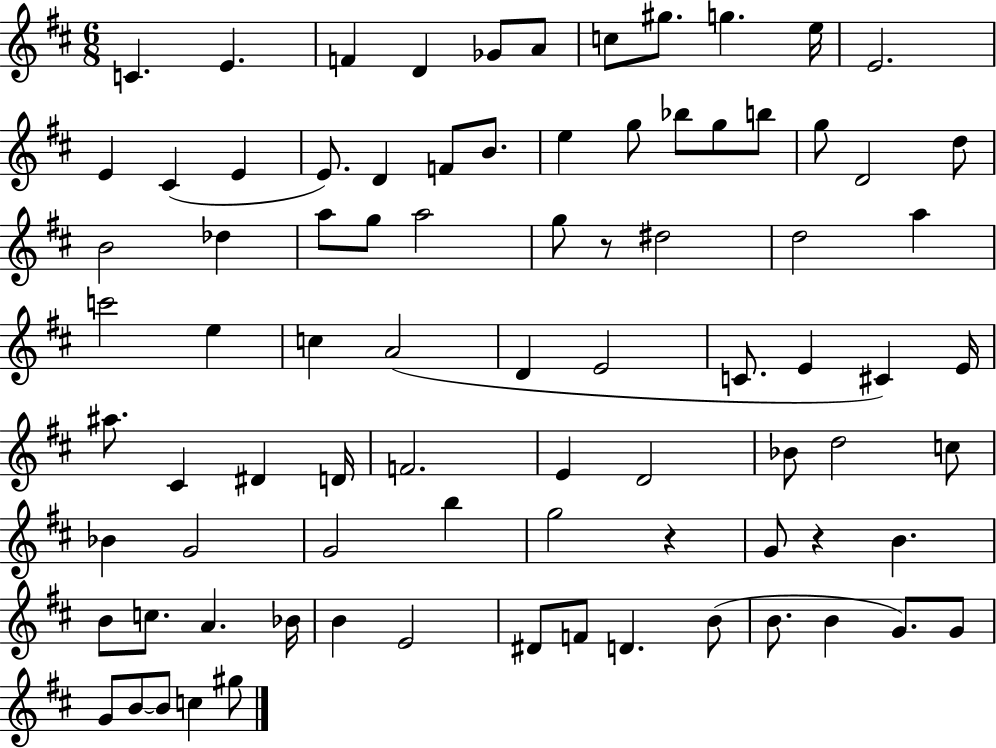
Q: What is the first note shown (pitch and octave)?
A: C4